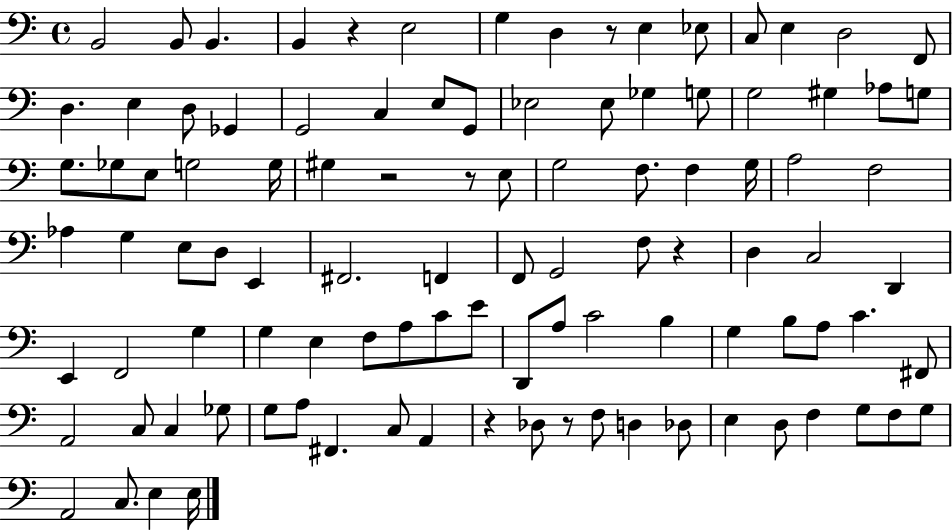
X:1
T:
M:C
L:1/8
K:C clef=bass
B,,4 B,, B,,3 | B,,2 z2 E,4 | G,2 D,2 z E,2 _E, | C, E,2 D,4 F,, |
D,3 E,2 D, _G,,2 | G,,4 C,2 E, G,, | _E,4 _E, _G,2 =G, | G,4 ^G,2 _A, =G, |
G,3/2 _G, E, =G,4 =G,/2 | ^G,2 z4 z E, | G,4 F,3/2 F,2 G,/2 | A,4 F,4 |
_A,2 G,2 E, D, E,,2 | ^F,,6 =F,,2 | F,, G,,4 F, z2 | D,2 C,4 D,,2 |
E,,2 F,,4 G,2 | G,2 E,2 F, A, C E | D,, A, C4 B,2 | G,2 B, A, C3 ^F,, |
A,,4 C, C,2 _G, | G, A, ^F,,3 C, A,,2 | z2 _D, z F, =D,2 _D, | E,2 D, F,2 G, F, G, |
A,,4 C,3/2 E,2 E,/2 |]